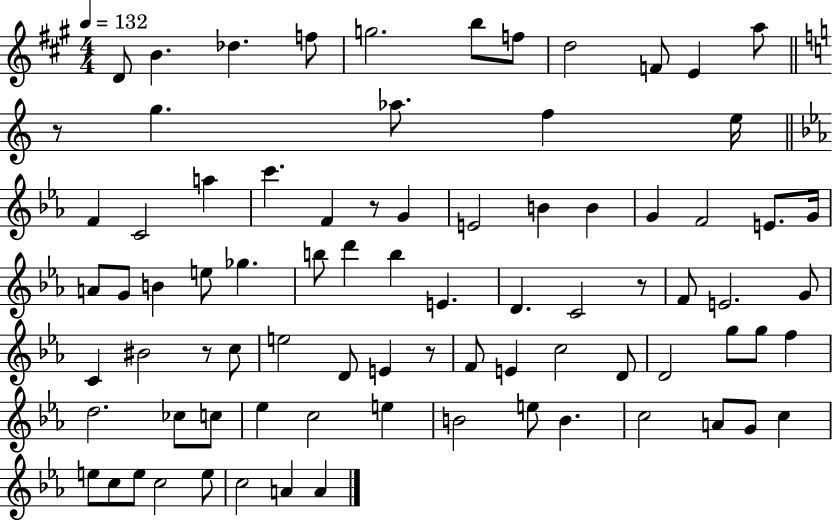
{
  \clef treble
  \numericTimeSignature
  \time 4/4
  \key a \major
  \tempo 4 = 132
  d'8 b'4. des''4. f''8 | g''2. b''8 f''8 | d''2 f'8 e'4 a''8 | \bar "||" \break \key a \minor r8 g''4. aes''8. f''4 e''16 | \bar "||" \break \key c \minor f'4 c'2 a''4 | c'''4. f'4 r8 g'4 | e'2 b'4 b'4 | g'4 f'2 e'8. g'16 | \break a'8 g'8 b'4 e''8 ges''4. | b''8 d'''4 b''4 e'4. | d'4. c'2 r8 | f'8 e'2. g'8 | \break c'4 bis'2 r8 c''8 | e''2 d'8 e'4 r8 | f'8 e'4 c''2 d'8 | d'2 g''8 g''8 f''4 | \break d''2. ces''8 c''8 | ees''4 c''2 e''4 | b'2 e''8 b'4. | c''2 a'8 g'8 c''4 | \break e''8 c''8 e''8 c''2 e''8 | c''2 a'4 a'4 | \bar "|."
}